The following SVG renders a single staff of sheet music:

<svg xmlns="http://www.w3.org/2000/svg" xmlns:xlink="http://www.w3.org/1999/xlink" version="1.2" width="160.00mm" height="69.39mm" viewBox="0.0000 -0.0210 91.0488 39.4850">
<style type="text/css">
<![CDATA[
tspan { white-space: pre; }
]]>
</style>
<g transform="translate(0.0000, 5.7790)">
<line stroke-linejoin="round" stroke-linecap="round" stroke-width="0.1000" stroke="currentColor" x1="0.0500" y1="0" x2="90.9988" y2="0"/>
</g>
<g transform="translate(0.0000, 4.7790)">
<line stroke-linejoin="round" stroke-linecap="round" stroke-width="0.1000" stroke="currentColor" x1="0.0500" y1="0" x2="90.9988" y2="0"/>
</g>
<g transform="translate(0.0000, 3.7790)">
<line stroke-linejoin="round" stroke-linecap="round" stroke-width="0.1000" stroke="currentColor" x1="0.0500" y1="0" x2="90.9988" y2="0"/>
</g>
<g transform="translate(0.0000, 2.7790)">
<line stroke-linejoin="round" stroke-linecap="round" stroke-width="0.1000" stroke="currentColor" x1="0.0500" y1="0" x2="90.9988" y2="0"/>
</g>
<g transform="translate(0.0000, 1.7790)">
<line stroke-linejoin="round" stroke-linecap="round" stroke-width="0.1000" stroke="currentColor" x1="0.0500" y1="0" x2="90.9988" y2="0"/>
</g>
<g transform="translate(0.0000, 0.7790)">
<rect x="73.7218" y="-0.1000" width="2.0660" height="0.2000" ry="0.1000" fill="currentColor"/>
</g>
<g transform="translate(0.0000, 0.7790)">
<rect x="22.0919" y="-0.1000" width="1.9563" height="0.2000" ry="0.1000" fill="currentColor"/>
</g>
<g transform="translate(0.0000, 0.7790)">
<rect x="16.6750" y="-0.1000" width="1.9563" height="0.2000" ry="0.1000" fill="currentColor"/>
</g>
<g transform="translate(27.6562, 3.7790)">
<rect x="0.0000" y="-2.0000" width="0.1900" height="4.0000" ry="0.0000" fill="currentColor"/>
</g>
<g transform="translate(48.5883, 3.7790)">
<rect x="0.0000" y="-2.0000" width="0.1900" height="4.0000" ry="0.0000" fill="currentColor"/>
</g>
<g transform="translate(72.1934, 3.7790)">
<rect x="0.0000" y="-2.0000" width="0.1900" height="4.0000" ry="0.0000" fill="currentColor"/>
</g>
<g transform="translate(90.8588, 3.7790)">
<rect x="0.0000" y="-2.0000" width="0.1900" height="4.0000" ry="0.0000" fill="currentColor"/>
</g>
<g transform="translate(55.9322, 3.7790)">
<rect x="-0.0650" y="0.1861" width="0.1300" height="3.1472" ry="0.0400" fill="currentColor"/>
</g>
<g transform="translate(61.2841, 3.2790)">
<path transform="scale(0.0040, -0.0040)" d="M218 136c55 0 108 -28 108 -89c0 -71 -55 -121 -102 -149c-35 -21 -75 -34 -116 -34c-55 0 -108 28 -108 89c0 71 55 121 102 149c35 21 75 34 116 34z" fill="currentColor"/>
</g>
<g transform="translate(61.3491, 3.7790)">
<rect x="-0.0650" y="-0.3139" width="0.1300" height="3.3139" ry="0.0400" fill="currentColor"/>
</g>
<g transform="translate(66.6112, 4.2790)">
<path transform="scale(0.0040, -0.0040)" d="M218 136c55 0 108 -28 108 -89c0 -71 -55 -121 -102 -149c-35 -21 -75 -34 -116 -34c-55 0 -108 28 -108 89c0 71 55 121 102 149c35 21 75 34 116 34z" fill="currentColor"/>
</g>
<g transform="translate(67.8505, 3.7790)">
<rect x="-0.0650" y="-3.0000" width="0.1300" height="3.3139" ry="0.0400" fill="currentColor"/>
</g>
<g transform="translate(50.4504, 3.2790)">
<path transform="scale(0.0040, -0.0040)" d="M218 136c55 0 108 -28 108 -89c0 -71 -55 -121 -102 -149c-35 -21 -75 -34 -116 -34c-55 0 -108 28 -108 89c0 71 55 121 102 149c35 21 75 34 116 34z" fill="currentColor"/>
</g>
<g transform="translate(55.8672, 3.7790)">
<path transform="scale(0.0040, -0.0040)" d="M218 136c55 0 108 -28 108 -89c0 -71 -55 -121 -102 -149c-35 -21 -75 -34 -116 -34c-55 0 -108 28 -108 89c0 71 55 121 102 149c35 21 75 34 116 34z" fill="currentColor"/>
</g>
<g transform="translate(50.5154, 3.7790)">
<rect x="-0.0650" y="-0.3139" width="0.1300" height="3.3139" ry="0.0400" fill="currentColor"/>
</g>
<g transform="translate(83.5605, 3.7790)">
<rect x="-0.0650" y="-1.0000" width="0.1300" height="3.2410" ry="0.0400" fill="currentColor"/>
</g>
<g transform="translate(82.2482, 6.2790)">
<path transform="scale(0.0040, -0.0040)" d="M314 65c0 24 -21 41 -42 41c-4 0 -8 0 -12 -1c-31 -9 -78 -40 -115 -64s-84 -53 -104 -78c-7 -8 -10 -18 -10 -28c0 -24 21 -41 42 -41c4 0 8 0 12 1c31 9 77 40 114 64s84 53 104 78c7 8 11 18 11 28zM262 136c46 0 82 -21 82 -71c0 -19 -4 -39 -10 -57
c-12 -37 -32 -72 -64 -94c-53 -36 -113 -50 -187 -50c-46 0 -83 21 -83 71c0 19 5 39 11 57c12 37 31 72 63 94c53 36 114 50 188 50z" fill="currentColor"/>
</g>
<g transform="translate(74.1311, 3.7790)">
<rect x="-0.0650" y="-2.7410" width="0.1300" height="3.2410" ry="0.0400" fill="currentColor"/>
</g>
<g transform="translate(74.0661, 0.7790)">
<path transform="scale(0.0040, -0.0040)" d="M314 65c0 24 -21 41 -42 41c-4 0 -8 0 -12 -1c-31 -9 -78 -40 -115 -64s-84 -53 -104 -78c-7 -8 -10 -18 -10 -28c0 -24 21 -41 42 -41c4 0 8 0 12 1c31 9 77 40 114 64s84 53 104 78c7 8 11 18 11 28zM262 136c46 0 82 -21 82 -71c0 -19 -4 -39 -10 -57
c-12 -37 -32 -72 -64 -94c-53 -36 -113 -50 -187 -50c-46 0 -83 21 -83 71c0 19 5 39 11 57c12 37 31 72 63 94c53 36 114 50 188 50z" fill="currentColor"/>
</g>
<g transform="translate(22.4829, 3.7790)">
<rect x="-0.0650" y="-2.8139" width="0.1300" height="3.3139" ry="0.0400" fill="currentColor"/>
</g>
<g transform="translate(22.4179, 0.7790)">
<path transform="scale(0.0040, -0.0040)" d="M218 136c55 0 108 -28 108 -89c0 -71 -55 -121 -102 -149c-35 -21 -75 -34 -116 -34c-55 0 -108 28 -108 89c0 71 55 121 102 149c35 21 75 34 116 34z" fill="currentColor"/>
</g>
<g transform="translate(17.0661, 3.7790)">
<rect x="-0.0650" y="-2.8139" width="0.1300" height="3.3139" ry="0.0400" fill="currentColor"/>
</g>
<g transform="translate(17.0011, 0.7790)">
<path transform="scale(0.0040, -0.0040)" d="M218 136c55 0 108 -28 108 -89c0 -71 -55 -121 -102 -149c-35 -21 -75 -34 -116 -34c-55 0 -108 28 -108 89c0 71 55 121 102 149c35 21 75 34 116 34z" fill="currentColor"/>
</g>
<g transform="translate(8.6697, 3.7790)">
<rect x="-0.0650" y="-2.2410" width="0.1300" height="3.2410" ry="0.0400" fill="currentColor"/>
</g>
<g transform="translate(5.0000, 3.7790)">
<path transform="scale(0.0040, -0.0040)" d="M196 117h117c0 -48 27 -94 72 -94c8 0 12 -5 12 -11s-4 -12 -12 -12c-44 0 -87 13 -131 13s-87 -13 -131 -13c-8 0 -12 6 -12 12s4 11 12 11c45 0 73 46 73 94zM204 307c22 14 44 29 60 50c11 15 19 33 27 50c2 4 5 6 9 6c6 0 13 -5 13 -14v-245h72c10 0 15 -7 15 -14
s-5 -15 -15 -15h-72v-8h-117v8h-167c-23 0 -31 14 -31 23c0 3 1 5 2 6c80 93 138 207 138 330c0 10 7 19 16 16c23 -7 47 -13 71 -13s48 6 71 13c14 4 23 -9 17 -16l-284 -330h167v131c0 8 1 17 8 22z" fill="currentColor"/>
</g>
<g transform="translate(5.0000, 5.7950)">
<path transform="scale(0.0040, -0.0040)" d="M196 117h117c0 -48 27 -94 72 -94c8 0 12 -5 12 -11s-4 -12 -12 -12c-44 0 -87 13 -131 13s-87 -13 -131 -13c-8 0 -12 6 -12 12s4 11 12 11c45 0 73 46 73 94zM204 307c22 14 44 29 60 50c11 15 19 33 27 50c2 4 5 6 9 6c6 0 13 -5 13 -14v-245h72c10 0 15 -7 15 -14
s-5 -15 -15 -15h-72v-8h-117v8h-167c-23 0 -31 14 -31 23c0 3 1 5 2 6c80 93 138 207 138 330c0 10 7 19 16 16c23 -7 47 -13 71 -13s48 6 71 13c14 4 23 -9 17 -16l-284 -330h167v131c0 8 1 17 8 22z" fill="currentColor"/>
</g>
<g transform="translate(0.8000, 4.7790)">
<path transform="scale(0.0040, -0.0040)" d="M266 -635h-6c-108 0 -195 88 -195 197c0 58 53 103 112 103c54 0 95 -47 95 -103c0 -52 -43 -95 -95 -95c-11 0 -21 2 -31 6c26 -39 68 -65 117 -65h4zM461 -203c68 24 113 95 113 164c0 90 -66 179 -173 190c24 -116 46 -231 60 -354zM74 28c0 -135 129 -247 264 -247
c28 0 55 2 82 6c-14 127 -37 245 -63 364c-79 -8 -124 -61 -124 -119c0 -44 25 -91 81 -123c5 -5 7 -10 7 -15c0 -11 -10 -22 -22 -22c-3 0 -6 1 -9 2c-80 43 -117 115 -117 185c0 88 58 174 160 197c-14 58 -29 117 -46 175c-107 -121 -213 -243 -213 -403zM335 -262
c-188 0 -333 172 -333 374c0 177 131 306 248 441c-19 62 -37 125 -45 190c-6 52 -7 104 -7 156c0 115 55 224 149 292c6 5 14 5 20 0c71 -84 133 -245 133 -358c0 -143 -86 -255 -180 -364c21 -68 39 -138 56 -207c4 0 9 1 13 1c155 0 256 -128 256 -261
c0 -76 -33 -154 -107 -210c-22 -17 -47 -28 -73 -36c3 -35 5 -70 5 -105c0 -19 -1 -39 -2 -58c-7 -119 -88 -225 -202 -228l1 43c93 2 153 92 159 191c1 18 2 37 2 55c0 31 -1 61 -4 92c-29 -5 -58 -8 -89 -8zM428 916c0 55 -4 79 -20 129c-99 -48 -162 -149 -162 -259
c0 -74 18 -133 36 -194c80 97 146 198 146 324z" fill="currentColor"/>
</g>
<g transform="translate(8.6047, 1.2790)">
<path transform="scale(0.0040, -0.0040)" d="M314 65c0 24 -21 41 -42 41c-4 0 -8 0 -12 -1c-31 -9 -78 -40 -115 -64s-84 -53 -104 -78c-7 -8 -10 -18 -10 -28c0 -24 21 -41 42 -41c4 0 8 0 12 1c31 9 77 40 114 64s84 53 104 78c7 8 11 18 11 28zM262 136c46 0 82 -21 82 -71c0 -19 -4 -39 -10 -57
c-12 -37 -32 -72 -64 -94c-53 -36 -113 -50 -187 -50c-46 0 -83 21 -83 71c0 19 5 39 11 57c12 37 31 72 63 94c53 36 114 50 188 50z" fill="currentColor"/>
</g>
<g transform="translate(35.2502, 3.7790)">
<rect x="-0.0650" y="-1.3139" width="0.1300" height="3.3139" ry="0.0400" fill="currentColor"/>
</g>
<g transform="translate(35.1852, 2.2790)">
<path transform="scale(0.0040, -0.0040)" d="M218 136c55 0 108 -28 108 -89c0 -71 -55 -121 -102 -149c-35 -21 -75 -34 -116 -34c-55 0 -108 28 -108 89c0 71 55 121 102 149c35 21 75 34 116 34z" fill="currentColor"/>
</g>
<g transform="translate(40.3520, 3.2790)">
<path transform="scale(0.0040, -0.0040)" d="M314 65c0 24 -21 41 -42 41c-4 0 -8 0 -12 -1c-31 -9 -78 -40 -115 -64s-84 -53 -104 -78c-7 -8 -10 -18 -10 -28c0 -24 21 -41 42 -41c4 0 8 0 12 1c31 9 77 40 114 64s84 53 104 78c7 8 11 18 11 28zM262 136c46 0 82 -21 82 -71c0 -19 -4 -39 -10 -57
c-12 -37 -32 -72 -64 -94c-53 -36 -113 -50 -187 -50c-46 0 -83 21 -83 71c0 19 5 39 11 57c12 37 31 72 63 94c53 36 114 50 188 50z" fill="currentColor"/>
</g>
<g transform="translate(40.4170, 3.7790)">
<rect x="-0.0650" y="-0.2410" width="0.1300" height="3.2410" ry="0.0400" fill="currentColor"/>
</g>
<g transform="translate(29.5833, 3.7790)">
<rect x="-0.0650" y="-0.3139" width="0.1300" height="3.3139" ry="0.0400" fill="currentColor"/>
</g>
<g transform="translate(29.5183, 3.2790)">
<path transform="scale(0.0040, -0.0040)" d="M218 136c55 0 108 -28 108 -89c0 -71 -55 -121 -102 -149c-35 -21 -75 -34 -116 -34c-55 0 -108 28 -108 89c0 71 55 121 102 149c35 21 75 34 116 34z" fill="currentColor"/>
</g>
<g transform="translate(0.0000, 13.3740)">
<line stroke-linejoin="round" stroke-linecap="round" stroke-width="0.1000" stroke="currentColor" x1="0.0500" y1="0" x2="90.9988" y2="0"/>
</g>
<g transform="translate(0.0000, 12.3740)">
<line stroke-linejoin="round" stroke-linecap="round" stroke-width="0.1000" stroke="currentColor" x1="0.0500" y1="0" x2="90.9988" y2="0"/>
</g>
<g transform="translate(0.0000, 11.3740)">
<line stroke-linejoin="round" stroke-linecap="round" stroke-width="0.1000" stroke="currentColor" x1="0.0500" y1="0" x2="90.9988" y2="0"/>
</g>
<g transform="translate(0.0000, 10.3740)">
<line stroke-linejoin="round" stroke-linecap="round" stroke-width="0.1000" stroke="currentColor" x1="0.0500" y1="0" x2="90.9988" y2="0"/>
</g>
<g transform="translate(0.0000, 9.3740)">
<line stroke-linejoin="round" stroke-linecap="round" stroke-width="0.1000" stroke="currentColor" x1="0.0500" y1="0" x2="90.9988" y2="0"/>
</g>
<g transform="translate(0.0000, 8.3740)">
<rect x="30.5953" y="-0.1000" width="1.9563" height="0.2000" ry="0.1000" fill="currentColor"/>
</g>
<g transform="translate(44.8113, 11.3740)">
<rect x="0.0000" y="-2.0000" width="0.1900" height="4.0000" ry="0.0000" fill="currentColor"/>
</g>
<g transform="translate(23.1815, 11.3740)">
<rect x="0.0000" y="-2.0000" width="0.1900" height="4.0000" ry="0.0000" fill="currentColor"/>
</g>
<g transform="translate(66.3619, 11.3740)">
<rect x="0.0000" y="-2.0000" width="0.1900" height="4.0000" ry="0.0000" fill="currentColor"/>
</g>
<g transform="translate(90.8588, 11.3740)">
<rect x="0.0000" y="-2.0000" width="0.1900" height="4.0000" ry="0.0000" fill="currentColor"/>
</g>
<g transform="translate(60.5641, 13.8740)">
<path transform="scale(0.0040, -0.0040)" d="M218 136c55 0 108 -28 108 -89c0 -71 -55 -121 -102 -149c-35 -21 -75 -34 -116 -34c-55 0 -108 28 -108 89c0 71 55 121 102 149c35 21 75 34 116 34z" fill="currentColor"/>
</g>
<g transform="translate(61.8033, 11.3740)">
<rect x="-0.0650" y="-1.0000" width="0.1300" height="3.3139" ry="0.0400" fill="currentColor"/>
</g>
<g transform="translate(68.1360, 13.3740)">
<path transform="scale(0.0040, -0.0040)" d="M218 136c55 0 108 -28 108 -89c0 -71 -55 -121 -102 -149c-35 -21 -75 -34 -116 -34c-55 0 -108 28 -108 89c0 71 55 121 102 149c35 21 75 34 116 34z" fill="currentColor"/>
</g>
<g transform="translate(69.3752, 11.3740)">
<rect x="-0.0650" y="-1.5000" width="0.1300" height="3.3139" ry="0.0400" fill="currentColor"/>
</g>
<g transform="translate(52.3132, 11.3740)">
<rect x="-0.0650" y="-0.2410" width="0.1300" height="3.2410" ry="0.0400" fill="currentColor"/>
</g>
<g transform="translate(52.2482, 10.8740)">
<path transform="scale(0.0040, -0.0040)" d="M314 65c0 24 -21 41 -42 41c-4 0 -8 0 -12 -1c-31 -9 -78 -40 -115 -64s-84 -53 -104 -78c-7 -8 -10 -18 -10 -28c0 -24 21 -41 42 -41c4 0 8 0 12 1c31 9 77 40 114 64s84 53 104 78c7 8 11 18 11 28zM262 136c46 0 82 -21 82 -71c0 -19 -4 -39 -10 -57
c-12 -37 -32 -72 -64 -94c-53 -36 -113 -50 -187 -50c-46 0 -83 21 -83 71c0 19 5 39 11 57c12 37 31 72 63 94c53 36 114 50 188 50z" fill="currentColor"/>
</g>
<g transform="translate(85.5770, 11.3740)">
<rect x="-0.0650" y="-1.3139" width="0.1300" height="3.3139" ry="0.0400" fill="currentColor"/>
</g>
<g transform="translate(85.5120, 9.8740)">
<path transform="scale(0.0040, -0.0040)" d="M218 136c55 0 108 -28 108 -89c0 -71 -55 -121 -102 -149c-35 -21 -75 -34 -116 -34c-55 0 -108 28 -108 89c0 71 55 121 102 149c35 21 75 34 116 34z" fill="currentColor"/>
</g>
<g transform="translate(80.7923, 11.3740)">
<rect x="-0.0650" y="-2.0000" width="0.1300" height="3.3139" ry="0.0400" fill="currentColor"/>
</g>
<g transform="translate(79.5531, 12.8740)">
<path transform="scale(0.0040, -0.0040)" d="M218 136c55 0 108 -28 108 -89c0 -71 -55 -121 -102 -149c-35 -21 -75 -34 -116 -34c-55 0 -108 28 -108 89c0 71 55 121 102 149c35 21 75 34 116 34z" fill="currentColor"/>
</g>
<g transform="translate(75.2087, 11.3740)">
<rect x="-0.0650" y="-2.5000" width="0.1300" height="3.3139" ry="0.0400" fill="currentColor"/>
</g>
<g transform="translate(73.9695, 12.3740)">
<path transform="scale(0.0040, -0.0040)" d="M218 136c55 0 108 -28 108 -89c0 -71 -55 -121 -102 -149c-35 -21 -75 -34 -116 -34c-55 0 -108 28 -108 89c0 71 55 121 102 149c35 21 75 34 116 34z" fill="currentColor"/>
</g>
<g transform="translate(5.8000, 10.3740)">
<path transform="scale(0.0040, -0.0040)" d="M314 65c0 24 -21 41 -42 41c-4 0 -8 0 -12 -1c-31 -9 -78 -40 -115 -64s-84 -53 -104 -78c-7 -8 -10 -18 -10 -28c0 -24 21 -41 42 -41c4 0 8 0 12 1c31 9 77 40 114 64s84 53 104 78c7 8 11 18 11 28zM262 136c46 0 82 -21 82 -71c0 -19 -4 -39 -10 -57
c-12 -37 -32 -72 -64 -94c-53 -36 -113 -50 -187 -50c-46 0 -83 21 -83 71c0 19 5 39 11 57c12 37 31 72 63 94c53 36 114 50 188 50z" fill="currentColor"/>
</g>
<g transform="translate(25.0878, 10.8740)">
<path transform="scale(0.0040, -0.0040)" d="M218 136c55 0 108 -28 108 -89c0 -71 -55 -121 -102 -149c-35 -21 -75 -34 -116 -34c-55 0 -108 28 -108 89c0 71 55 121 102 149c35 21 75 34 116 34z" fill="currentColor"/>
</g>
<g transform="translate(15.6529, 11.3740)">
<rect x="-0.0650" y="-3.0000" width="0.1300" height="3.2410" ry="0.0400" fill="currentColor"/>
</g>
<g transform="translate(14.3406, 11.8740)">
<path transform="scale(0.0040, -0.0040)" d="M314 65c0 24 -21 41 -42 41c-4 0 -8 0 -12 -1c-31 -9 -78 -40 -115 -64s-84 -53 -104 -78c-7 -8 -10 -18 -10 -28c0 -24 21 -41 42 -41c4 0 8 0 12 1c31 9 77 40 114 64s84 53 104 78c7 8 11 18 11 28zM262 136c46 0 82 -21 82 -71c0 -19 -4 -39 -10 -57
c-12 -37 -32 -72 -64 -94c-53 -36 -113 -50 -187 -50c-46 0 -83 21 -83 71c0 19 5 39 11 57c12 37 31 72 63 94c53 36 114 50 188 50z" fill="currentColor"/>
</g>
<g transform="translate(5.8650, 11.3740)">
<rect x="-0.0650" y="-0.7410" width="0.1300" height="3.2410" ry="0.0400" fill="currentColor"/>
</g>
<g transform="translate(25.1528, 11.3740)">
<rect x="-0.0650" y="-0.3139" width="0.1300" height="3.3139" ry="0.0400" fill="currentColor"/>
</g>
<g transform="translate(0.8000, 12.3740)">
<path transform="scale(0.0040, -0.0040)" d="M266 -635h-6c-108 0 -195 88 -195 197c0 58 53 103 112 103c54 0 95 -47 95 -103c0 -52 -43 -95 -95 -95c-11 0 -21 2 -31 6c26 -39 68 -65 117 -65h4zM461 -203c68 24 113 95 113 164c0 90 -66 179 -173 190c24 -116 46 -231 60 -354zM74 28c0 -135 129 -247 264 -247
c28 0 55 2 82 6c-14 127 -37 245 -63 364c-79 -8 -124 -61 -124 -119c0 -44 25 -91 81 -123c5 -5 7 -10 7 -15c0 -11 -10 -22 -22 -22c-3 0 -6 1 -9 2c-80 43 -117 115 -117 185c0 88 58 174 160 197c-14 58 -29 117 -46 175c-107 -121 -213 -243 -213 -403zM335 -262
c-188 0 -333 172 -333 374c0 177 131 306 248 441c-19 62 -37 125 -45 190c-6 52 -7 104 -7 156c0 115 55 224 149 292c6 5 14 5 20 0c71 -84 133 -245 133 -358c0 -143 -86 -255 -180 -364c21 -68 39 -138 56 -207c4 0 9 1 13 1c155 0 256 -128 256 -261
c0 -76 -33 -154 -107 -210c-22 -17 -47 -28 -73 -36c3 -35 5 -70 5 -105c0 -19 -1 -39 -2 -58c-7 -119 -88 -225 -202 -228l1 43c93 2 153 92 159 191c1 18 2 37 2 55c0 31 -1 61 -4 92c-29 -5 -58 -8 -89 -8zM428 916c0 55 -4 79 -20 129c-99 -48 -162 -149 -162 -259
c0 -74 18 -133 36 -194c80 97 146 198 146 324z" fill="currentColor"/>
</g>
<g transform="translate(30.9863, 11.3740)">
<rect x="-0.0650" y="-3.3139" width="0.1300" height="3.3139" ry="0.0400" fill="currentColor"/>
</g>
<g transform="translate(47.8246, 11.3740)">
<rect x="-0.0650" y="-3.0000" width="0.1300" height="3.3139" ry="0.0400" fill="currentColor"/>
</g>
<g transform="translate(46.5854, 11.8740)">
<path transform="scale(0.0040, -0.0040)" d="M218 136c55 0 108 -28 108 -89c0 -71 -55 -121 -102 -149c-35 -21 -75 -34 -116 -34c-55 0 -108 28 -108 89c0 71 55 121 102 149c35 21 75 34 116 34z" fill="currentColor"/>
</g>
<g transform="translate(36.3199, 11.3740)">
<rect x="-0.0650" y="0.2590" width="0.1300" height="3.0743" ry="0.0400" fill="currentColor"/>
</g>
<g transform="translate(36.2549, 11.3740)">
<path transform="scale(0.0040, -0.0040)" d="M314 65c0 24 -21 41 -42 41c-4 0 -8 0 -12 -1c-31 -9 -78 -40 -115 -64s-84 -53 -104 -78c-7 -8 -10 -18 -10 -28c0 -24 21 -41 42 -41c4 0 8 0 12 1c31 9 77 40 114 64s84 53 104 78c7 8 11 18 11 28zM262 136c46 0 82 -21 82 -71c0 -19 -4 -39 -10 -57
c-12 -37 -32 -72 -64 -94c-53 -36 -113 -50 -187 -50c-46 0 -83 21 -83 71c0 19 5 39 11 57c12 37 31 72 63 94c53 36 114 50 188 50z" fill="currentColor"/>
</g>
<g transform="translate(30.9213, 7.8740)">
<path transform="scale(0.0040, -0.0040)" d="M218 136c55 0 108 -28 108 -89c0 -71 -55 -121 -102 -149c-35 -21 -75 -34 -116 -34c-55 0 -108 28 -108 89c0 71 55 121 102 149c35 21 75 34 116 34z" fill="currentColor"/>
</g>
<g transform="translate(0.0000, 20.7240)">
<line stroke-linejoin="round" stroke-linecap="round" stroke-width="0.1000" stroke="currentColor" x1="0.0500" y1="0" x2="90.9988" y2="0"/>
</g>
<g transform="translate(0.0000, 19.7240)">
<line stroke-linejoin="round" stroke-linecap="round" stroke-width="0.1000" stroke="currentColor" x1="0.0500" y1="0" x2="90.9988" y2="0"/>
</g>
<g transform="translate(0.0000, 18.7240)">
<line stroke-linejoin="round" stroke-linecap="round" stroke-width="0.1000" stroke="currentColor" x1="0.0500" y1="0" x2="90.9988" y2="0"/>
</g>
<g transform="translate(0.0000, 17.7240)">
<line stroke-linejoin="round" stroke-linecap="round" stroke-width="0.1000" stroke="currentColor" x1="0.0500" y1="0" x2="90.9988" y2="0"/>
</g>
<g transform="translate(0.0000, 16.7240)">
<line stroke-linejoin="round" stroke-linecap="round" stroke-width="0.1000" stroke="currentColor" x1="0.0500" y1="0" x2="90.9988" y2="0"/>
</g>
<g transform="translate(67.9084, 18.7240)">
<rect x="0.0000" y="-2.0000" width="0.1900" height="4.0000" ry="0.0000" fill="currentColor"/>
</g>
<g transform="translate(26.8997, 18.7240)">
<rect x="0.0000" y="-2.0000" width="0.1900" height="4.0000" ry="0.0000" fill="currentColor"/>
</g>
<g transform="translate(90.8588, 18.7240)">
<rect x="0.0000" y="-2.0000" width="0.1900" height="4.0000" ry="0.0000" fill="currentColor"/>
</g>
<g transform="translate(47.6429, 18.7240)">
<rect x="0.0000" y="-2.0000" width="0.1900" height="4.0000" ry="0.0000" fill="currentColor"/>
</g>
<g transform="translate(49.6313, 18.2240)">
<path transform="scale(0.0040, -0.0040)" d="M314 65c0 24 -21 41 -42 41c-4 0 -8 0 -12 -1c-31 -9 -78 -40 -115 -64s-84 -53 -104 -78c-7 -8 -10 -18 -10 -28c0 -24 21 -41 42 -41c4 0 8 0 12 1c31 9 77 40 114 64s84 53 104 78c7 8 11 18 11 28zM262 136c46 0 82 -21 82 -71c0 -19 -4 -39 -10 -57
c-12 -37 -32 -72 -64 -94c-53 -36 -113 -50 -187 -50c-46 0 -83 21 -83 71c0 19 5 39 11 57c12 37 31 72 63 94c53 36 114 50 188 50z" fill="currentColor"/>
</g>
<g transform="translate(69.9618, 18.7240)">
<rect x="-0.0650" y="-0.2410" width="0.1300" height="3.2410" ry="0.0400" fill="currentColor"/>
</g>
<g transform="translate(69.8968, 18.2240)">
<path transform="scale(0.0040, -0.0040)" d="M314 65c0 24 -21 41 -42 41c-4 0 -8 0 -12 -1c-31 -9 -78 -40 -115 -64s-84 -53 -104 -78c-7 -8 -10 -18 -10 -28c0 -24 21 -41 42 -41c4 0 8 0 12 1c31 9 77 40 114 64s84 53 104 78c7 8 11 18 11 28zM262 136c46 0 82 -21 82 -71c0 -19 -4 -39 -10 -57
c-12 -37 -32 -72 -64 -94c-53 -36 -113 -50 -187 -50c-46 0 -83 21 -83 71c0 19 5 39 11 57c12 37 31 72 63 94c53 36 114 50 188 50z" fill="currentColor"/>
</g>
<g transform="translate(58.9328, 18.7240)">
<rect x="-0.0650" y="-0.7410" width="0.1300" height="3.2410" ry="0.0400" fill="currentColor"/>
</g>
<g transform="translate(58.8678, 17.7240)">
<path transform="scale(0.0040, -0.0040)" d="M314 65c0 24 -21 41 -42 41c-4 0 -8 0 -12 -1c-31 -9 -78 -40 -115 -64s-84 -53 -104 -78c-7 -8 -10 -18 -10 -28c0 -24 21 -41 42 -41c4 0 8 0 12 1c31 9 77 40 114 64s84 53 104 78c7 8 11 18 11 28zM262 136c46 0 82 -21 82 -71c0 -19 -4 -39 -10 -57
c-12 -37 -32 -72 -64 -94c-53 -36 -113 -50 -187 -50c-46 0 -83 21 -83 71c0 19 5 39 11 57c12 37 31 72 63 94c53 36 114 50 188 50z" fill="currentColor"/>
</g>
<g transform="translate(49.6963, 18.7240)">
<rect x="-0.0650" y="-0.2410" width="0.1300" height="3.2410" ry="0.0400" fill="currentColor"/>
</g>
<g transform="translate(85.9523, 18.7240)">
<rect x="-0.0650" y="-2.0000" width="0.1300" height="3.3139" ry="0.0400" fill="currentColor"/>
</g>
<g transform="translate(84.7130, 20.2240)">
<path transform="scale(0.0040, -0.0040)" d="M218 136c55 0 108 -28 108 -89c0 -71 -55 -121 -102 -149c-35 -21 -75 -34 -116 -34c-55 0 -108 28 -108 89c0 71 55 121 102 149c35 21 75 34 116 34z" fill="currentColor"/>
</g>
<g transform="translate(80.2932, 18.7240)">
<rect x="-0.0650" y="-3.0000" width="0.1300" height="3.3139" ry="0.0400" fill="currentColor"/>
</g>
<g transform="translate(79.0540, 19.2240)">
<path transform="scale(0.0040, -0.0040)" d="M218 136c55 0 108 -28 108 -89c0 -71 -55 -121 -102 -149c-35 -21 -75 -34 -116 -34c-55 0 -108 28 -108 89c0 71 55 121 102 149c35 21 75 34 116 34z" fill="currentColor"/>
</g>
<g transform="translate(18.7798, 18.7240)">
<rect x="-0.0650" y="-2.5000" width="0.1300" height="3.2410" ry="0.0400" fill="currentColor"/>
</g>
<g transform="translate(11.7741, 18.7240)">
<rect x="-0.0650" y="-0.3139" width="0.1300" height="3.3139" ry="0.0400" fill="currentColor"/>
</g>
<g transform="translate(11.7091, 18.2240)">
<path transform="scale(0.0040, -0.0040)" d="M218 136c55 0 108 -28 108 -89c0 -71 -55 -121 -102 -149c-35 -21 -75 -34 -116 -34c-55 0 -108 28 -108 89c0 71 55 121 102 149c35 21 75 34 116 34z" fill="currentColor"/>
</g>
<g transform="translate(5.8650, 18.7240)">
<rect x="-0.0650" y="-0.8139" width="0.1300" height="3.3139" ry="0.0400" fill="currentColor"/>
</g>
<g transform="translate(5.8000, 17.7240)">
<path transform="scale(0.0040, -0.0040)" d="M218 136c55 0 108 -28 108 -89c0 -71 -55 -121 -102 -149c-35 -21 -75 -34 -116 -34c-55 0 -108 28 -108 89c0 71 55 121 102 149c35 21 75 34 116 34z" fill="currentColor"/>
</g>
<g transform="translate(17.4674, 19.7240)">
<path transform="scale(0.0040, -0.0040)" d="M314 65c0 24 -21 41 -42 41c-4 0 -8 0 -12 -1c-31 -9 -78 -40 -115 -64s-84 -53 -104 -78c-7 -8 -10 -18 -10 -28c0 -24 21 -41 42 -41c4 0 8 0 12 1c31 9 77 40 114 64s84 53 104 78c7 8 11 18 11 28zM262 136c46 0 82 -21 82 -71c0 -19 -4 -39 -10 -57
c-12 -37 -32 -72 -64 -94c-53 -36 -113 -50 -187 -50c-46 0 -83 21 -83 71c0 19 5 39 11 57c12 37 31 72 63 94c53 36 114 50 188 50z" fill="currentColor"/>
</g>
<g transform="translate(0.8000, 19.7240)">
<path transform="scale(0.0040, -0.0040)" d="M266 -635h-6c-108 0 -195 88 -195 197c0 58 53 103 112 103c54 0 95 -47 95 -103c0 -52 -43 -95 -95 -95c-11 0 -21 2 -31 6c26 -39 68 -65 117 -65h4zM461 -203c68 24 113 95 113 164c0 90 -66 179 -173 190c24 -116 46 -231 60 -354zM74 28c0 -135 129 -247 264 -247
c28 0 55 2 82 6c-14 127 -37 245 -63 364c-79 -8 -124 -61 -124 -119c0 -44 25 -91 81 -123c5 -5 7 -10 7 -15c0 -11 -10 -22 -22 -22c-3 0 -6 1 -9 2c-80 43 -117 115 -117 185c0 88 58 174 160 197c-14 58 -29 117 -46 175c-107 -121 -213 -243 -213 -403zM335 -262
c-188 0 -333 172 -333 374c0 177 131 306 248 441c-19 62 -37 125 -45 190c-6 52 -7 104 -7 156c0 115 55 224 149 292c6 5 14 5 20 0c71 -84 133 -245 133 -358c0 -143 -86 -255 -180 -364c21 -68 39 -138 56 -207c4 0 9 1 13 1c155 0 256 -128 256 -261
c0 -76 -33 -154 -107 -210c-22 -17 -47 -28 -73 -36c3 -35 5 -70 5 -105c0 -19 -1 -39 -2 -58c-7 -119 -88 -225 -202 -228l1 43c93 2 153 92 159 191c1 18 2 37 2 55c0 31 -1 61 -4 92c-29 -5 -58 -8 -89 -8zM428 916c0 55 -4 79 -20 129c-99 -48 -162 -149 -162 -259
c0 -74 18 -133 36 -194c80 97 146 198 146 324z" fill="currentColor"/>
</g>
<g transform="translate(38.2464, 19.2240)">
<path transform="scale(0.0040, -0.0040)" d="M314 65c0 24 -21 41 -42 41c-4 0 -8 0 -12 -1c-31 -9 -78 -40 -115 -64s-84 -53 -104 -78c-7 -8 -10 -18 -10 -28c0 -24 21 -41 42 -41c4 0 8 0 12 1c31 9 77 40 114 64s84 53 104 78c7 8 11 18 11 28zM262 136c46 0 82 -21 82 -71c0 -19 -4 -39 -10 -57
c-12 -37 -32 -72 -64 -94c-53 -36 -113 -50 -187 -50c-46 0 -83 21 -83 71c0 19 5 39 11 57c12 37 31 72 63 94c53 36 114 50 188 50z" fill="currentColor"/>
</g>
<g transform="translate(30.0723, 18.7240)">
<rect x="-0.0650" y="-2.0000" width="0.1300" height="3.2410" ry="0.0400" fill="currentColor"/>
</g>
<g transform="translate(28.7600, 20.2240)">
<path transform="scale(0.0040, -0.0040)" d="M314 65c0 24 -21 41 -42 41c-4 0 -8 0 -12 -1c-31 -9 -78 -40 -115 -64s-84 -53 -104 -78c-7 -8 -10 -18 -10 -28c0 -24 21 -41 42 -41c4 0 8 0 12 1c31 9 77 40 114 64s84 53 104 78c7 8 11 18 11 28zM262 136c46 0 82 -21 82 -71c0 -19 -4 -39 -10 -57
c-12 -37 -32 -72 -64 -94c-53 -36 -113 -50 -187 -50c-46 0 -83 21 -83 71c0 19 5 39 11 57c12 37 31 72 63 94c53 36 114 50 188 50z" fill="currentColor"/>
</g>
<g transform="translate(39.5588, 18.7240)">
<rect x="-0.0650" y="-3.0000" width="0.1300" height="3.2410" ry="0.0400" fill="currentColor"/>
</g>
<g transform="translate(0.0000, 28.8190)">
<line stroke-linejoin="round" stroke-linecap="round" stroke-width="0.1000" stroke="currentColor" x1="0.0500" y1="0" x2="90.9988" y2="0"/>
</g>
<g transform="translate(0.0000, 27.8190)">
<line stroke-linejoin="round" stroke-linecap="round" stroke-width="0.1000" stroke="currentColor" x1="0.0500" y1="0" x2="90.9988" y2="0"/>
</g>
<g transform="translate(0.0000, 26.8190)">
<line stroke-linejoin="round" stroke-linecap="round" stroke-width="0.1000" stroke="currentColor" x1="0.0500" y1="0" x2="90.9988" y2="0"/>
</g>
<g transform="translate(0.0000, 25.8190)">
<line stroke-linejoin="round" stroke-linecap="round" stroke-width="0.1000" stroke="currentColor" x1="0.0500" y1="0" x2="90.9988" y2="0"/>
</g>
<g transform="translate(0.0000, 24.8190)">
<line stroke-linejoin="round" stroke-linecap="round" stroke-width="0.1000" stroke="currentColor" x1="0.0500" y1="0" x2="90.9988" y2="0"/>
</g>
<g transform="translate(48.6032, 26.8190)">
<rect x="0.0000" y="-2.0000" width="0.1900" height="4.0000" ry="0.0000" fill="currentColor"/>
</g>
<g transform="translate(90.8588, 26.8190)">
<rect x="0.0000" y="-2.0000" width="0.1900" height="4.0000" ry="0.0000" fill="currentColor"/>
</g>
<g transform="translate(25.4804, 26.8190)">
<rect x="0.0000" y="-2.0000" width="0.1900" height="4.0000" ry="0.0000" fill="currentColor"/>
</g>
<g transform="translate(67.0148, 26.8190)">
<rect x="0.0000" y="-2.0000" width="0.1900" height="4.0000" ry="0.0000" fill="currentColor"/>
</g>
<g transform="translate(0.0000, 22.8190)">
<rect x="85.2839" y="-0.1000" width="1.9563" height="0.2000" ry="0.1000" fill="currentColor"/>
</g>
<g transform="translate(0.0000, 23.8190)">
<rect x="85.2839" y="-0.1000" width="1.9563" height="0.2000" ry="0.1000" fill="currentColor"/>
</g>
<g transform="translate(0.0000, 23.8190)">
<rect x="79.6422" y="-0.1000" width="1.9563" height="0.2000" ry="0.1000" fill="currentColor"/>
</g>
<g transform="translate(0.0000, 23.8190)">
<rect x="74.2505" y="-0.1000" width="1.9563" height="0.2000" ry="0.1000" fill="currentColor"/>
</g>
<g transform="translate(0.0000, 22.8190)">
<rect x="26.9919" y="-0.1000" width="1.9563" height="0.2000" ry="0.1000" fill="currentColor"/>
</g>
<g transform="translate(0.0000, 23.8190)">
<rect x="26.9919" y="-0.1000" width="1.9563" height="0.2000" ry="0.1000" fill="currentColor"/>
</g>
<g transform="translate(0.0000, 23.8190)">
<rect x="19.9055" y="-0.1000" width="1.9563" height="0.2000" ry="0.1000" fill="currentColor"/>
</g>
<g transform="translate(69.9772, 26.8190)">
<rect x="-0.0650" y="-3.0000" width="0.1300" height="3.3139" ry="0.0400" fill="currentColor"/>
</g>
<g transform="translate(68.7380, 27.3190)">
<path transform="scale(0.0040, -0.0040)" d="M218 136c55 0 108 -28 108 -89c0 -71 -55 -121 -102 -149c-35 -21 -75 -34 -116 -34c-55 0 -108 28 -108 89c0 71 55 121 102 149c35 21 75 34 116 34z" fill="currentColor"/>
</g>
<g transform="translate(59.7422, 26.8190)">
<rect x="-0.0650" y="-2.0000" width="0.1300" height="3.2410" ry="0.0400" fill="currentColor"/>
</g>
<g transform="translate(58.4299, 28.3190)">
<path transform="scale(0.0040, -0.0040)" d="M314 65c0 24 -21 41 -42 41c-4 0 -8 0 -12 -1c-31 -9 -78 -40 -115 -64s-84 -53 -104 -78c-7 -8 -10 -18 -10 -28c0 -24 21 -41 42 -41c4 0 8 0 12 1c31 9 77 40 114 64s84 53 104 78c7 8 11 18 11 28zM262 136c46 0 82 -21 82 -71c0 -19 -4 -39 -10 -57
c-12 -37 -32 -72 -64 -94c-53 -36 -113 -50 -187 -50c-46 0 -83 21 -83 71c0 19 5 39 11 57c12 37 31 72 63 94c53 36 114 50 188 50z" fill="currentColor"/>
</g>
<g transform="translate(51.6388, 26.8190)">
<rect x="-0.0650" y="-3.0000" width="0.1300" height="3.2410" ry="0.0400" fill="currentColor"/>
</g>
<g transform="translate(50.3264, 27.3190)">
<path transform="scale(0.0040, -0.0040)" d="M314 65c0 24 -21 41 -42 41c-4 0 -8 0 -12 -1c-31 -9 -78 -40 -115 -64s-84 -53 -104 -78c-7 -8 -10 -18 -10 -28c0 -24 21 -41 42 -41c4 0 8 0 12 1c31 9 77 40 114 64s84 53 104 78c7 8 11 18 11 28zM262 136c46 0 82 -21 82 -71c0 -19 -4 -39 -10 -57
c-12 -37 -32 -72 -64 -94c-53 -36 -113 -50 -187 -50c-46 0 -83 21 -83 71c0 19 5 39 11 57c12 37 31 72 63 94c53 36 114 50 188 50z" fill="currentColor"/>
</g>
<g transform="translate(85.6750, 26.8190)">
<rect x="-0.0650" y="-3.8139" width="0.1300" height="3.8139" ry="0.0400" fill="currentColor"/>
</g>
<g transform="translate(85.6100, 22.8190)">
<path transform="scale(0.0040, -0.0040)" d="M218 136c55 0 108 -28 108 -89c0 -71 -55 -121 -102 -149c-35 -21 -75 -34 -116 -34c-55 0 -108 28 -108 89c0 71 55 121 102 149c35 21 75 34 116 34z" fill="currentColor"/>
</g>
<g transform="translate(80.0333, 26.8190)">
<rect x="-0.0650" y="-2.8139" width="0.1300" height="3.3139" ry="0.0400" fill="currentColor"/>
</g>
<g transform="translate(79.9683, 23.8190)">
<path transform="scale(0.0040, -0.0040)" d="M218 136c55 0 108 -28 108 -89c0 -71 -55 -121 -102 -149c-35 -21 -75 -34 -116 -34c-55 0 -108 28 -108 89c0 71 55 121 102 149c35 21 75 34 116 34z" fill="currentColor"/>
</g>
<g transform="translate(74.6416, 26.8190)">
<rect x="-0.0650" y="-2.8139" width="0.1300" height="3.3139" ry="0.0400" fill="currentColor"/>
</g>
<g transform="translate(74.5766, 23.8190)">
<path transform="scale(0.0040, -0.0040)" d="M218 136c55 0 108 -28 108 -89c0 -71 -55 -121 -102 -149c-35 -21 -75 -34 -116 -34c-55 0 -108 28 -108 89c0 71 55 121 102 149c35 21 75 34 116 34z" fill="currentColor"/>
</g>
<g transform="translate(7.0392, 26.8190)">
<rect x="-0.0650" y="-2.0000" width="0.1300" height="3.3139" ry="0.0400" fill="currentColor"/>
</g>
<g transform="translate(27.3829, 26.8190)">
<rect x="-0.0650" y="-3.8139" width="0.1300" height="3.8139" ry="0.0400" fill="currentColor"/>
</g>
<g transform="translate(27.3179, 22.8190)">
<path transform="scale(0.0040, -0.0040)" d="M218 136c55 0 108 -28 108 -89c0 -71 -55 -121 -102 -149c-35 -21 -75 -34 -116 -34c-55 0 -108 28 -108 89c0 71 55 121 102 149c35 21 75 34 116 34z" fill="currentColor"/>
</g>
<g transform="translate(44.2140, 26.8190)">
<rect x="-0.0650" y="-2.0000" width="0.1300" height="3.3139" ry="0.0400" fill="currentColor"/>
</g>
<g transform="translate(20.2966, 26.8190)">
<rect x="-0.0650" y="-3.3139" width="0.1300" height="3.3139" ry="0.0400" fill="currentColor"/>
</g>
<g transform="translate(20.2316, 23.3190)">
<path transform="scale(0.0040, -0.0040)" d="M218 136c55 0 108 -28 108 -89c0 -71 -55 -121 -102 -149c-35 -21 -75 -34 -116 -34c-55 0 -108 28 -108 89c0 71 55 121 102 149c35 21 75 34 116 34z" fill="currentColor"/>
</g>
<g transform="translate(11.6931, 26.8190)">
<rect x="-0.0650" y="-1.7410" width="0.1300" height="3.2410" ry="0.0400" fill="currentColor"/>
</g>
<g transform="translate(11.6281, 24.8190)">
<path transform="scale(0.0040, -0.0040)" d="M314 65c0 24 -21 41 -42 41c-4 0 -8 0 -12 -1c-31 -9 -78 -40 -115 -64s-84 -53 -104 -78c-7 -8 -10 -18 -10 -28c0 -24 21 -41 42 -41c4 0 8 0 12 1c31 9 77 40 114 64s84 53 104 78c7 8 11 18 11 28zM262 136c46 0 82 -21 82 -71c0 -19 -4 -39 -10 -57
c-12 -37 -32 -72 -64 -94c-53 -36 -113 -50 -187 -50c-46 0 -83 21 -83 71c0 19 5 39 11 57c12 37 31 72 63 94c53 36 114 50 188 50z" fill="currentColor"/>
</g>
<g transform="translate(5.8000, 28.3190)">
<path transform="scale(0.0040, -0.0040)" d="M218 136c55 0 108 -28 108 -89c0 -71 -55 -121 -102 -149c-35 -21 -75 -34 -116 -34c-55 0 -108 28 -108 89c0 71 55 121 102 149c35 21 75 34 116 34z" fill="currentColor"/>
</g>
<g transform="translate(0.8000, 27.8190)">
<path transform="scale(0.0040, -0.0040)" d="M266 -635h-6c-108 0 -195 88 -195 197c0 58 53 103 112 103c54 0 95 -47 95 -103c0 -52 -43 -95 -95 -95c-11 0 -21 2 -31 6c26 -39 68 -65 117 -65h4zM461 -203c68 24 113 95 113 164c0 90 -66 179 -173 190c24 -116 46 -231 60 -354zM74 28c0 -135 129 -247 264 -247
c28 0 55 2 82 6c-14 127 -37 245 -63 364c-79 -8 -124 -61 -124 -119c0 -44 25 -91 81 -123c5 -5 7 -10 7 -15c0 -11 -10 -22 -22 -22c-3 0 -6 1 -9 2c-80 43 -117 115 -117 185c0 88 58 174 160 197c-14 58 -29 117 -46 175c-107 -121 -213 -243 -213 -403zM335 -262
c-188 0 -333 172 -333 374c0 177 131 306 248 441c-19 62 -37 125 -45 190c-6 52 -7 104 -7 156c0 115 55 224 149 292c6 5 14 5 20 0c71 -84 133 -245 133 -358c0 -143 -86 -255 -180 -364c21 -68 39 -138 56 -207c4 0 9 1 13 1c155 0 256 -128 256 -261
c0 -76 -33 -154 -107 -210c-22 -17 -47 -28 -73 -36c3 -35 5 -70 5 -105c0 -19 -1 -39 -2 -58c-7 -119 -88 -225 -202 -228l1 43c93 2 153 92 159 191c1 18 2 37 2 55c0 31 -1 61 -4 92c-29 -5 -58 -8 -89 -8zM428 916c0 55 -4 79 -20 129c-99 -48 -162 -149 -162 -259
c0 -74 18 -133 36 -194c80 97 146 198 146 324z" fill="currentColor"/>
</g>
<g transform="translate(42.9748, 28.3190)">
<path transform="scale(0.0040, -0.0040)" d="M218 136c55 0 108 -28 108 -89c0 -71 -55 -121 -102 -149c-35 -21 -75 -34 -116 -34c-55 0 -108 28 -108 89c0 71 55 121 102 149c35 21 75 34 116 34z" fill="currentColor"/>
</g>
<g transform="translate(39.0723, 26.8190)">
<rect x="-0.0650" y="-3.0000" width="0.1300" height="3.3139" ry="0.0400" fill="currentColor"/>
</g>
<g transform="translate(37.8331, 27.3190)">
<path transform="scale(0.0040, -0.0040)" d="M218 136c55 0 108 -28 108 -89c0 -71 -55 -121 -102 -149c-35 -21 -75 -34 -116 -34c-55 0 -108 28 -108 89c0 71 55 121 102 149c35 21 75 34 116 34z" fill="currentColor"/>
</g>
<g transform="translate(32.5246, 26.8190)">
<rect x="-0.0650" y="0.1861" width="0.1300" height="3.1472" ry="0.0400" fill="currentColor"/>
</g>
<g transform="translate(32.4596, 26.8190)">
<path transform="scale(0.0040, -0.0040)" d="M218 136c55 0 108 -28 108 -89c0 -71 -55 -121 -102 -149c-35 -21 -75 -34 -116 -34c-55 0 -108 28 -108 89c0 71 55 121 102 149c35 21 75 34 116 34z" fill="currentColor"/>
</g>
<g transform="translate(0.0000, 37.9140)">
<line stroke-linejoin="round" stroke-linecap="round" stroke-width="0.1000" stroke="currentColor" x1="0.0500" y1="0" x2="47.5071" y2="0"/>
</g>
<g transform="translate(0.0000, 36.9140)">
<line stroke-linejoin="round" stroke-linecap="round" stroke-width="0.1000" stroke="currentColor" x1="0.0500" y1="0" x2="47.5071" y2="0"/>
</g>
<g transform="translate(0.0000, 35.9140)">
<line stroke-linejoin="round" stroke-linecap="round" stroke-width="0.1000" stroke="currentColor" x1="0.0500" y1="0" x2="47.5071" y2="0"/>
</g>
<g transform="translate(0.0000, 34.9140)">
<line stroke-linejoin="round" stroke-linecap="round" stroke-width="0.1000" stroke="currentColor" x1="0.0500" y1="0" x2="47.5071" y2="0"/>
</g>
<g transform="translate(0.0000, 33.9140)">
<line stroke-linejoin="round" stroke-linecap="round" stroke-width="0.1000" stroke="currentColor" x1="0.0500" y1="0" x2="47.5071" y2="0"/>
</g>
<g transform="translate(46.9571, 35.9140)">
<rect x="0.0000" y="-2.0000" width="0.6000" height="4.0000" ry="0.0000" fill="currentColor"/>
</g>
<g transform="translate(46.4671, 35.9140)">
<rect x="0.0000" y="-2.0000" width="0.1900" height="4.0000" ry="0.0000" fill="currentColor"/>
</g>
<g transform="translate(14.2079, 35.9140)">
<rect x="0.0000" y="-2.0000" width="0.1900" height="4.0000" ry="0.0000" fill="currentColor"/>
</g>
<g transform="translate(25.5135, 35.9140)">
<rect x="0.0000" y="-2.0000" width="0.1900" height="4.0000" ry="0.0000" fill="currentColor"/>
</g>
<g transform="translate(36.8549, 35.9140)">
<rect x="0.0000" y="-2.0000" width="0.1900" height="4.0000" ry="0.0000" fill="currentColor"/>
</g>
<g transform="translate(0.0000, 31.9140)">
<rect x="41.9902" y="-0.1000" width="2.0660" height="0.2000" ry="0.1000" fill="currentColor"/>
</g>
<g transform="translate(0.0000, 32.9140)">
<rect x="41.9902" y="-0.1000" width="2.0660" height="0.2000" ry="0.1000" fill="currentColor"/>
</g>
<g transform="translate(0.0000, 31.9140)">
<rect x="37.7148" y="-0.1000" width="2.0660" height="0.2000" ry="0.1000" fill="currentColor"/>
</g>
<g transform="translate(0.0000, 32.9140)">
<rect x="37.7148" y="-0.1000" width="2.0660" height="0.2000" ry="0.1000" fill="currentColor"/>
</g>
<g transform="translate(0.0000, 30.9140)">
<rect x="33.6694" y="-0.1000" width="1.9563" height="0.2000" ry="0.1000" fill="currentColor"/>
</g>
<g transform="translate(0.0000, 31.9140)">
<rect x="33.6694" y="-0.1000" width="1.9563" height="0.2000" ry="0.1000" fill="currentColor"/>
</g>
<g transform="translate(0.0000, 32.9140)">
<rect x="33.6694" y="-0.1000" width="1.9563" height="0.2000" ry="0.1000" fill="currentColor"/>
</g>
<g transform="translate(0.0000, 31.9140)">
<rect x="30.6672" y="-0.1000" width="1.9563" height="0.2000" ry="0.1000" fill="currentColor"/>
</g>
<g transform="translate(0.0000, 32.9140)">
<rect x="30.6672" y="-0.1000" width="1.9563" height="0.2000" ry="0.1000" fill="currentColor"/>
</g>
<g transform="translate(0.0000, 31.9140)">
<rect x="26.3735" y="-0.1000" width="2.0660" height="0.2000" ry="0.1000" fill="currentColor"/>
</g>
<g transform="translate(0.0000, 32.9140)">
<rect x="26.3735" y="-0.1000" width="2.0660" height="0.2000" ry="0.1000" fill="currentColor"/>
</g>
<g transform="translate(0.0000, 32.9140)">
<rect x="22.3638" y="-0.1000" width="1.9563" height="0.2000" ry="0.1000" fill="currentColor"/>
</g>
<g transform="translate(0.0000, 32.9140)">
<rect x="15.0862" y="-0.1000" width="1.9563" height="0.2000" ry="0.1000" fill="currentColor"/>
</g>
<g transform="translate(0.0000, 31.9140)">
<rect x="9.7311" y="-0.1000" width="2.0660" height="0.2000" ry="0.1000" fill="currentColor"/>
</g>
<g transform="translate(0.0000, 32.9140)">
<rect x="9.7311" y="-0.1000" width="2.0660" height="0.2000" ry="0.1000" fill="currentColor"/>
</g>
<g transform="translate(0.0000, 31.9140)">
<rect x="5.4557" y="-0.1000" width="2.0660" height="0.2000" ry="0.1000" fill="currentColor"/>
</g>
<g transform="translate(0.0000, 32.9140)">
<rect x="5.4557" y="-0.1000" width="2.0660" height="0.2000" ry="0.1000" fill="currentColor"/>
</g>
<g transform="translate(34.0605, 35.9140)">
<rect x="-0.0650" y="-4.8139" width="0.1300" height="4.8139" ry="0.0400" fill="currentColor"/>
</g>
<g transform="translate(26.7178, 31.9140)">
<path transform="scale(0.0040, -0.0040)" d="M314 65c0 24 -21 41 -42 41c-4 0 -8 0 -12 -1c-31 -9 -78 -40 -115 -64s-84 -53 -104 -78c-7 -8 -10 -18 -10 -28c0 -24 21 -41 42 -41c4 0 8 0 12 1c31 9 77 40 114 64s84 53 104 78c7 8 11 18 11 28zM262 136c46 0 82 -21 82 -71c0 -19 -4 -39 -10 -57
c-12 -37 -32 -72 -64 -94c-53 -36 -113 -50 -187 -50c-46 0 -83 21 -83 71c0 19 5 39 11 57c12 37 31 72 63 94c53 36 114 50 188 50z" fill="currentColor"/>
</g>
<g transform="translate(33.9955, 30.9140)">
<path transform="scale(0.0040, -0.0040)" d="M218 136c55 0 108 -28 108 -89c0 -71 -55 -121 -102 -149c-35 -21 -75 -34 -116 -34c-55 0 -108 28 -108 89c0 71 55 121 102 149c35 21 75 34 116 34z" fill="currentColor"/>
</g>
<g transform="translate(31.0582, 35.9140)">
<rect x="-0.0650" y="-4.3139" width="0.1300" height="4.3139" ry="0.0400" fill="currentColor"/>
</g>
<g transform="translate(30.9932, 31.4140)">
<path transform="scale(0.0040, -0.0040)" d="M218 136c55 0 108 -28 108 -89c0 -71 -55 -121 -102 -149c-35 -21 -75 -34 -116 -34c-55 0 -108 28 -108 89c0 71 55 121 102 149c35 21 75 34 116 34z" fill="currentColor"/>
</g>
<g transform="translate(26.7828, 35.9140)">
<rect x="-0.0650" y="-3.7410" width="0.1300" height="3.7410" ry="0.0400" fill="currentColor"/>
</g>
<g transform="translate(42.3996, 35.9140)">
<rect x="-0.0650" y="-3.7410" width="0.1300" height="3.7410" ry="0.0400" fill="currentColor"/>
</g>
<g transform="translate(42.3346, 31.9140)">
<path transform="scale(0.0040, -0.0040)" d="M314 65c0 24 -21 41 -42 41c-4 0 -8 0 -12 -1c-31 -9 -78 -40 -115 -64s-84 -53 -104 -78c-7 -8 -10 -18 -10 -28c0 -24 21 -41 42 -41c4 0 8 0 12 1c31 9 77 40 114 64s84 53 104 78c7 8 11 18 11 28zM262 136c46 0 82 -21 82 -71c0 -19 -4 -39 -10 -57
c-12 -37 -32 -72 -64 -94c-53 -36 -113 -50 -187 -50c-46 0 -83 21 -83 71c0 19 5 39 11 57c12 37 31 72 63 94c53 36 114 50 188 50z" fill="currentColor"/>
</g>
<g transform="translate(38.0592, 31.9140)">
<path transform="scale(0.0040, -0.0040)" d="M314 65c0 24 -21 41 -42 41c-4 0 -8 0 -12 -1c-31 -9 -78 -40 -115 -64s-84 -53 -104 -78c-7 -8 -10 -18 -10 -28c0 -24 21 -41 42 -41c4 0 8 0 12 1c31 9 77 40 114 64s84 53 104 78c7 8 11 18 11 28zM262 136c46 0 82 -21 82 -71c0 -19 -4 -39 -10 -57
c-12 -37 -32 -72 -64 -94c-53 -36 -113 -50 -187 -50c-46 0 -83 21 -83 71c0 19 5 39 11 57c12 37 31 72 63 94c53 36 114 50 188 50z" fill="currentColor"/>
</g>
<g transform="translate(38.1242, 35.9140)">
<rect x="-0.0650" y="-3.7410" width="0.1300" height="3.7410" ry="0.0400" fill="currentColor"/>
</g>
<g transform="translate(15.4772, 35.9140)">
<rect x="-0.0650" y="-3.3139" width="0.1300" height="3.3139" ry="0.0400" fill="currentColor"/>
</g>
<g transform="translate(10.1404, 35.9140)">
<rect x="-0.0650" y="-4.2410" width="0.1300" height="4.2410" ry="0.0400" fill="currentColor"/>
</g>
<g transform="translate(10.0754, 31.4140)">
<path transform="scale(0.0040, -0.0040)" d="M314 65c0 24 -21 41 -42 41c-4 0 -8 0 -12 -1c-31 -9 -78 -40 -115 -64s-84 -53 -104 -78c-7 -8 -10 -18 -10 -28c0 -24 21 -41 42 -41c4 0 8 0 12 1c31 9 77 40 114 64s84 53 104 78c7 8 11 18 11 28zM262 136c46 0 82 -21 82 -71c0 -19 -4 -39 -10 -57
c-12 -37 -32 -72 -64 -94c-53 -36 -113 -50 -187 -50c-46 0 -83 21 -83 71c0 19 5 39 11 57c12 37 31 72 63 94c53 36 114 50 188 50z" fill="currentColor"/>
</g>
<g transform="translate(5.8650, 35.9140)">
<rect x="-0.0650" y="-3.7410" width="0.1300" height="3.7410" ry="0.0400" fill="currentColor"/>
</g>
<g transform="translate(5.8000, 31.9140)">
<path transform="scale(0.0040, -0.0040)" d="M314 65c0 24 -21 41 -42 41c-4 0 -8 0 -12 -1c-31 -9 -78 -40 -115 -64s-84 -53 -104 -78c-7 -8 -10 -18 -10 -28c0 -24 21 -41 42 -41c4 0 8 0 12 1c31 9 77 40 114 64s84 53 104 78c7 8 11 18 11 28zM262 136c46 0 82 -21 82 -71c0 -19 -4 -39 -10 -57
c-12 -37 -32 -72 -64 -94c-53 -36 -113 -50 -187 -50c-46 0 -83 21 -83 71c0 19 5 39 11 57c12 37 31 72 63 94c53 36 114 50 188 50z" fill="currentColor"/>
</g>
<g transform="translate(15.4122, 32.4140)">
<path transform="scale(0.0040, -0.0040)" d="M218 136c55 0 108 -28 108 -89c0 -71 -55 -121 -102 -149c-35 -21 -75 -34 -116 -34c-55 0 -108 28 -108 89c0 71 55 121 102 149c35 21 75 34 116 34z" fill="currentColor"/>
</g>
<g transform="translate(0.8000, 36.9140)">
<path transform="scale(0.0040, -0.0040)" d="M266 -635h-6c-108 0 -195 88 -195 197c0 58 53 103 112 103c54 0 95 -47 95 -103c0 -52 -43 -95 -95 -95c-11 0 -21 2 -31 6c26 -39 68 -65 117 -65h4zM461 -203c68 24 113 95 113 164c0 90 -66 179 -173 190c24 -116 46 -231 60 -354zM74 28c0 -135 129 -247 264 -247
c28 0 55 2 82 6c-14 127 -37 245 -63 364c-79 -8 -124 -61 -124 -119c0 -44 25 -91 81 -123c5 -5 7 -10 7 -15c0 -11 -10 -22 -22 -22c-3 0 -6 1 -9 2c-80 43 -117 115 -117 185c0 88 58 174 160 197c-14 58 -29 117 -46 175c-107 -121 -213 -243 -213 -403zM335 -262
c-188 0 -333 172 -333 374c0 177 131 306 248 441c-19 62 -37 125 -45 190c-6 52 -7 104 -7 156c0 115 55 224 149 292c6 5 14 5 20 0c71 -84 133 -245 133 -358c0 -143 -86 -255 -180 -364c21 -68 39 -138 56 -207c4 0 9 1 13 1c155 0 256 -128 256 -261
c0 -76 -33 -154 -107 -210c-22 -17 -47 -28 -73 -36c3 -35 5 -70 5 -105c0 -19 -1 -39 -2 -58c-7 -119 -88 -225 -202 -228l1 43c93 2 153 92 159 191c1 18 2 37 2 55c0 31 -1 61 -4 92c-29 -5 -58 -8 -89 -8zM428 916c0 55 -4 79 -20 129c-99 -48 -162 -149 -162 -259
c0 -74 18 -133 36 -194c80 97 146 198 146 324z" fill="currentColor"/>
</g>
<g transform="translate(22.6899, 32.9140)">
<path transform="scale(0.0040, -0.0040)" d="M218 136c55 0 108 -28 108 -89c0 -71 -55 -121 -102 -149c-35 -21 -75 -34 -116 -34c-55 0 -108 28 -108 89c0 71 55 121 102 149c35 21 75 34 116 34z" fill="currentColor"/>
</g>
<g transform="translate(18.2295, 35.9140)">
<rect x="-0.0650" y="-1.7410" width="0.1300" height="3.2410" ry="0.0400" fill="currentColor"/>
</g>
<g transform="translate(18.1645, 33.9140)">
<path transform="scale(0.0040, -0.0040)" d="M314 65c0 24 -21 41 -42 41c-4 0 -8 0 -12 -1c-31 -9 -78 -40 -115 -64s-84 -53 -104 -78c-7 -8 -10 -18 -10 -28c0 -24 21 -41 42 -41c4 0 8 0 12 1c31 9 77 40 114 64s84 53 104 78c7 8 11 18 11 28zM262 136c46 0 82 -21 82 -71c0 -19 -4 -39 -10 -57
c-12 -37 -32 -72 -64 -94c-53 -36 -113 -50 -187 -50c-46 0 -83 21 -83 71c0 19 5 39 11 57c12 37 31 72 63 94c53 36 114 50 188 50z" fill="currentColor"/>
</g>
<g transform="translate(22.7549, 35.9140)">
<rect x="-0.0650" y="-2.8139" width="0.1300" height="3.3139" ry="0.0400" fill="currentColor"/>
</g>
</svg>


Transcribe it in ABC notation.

X:1
T:
M:4/4
L:1/8
K:C
g4 a2 a2 | c2 e2 c4 | c2 B2 c2 A2 | a4 D4 |
d4 A4 | c2 b2 B4 | A2 c4 D2 | E2 G2 F2 e2 |
d2 c2 G4 | F4 A4 | c4 d4 | c4 A2 F2 |
F2 f4 b2 | c'2 B2 A2 F2 | A4 F4 | A2 a2 a2 c'2 |
c'4 d'4 | b2 f4 a2 | c'4 d'2 e'2 | c'4 c'4 |]